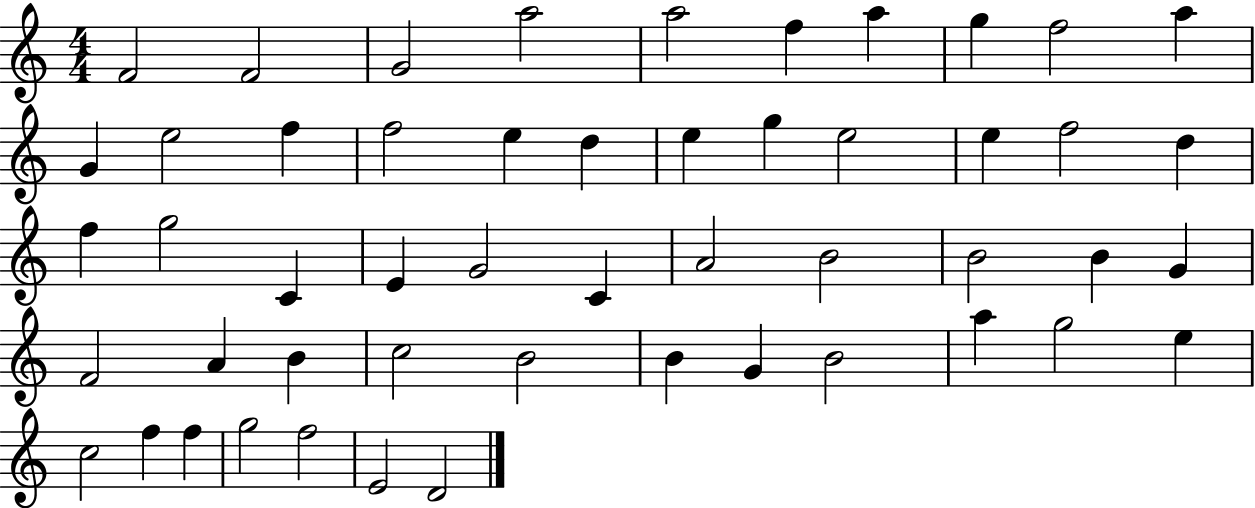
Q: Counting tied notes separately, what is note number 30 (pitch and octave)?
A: B4